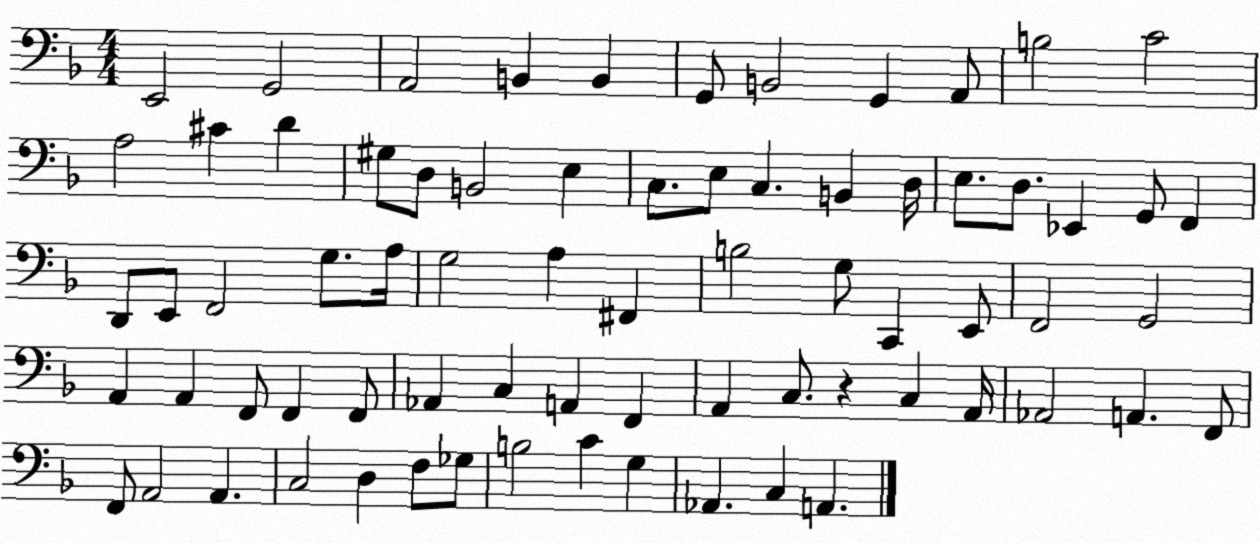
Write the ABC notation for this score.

X:1
T:
M:4/4
L:1/8
K:F clef=bass
E,,4 G,,4 | A,,4 =B,,2 =B,,2 | G,, =B,,4 G,,2 A,, | =B,4 C4 |
A,4 ^C2 D2 | ^G, D, =B,,4 E,2 | C,3/2 E, C,3 =B,,2 D,/2 | E,3/2 D,3/2 _E,,2 G,, F,,2 |
D,, E,, F,,4 G,3/2 A,/2 | G,4 A,2 ^F,,2 | =B,4 G, C,,2 E,, | F,,4 G,,4 |
A,,2 A,,2 F,, F,,2 F,, | _A,,2 C,2 =A,,2 F,,2 | A,,2 C,3/2 z2 C,2 A,,/2 | _A,,4 =A,,3 F,, |
F,, A,,4 A,,3 | C,4 D,2 F, _G, | =B,4 C2 G,2 | _A,,3 C,2 =A,,3 |]